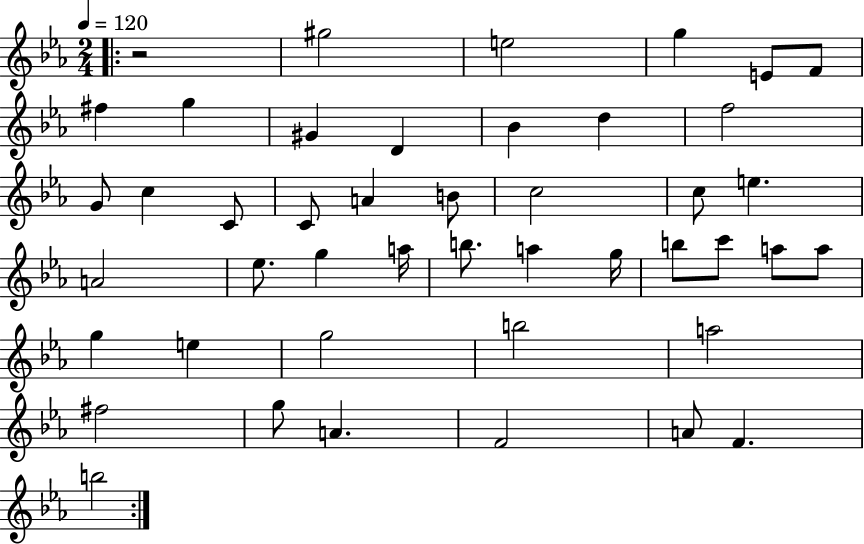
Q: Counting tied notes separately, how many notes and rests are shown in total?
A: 45